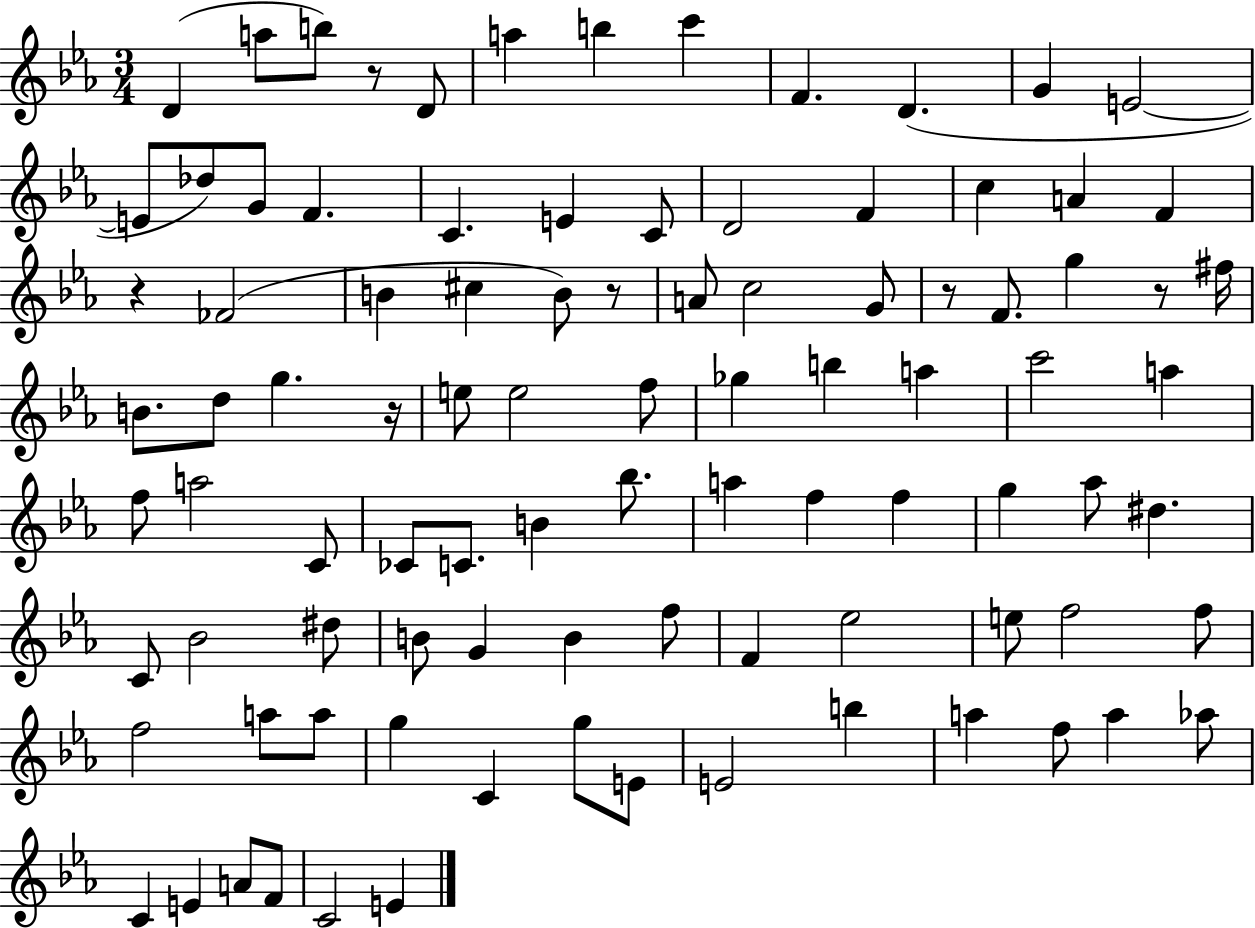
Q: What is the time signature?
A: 3/4